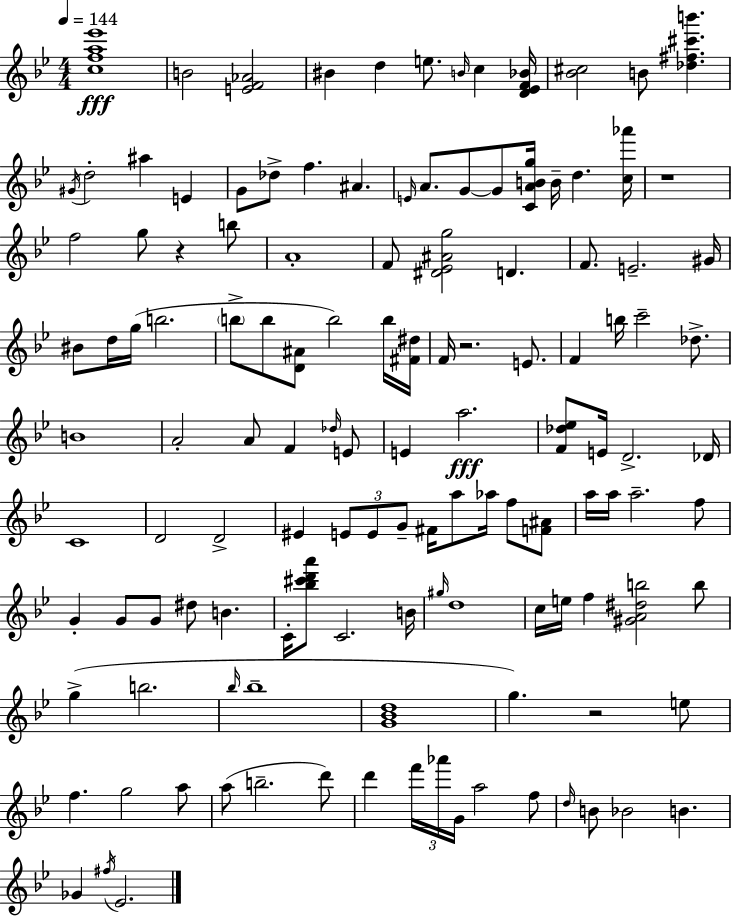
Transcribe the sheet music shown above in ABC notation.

X:1
T:
M:4/4
L:1/8
Q:1/4=144
K:Bb
!fff![cfae']8 | =B4 [=EF_A]4 | ^B2 d2 =e3/2 {=B/2} c2 [D_EF_B]/2 | [B^c]4 =B [_d^f^c'=b']3 |
{/^G/2} .d4 ^a2 =E2 | G !accent!_d f3 ^A3 | {=E/2} A3/2 G- G [CA=Bg]/2 !tenuto!=B/2 d3 [c_a']/2 | z8 |
f4 g z2 =b | .A8 | F [^DE^Ag]4 =D3 | F3/2 !tenuto!=E6 ^G/2 |
^B d/2 (g/2 =b6 | !accent!=b =b [D^A] =b4) =b/2 [^F^d]/2 | F/2 z6 =E3/2 | F2 =b/2 !tenuto!c'4 !accent!_d3/2 |
=B8 | .A4 A F2 {_d/2} =E | =E2 !fff!a6 | [F_de] =E/2 !accent!=D6 _D/2 |
C8 | D4 !accent!D4 | ^E2 (3=E =E !tenuto!G ^F/2 a _a/2 =f [=F^A] | a/2 a/2 !tenuto!a6 f |
.G2 G G ^d =B3 | .C/2 [b^c'd'a'] =C6 =B/2 | {^g/2} d8 | c/2 =e/2 f2 [^GA^d=b]4 =b |
(!accent!g2 =b6 | {b/2} !tenuto!b8 | [GBd]8 | g3) z4 =e |
f3 g4 a | (a !tenuto!=b6 d') | d'2 (3f'/2 _a'/2 G/2 =a4 f | {d/2} =B _B4 =B3 |
_G2 {/^f/2} E6 |]